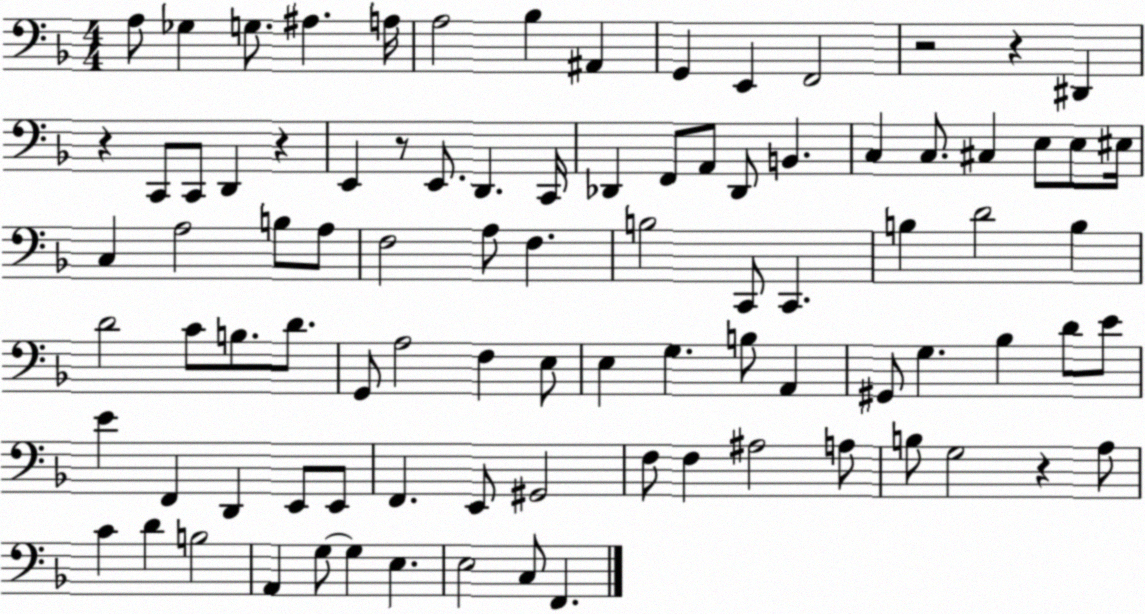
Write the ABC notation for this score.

X:1
T:
M:4/4
L:1/8
K:F clef=bass
A, _G,2 =G,3/2 ^A,3 =A,/2 | A,4 B,2 ^A,,2 | G,,2 E,,2 F,,4 | z4 z2 ^D,,2 |
z2 C,, C,, D,,2 z2 | E,,2 z E,,3/2 D,,3 C,,/2 | _D,,2 F,, A,, _D,, =B,,3 | C,2 C,3/2 ^C,2 E, E, ^E,/2 |
C,2 A,4 =B, A, | F,4 A, F,3 | =B,4 C,, C,,3 | =B,2 D4 =B,2 |
D4 C =B,3/2 D3/2 | G,, A,4 F,2 E, | E,2 G,3 =B, A,,2 | ^G,, =G,3 B,2 D E |
E2 F,,2 D,,2 E,, E,, | F,,3 E,, ^G,,4 | F, F,2 ^A,4 =A, | =B, G,4 z2 A, |
C2 D2 =B,4 | A,,2 G,- G,2 E,3 | E,4 C, F,,3 |]